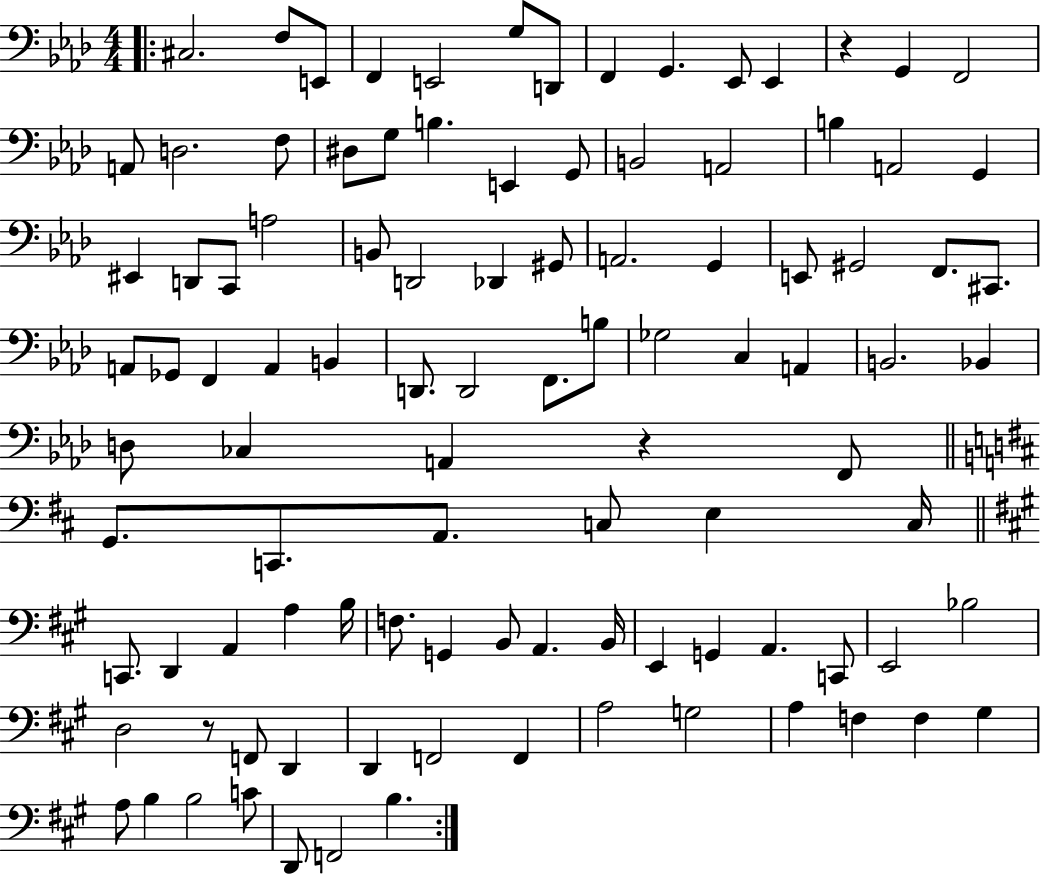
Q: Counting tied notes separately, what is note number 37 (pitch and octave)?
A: E2